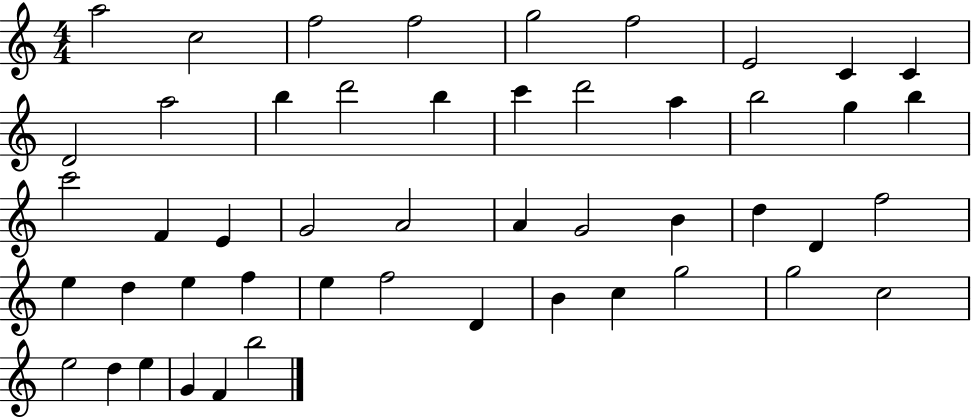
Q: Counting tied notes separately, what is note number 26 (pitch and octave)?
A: A4